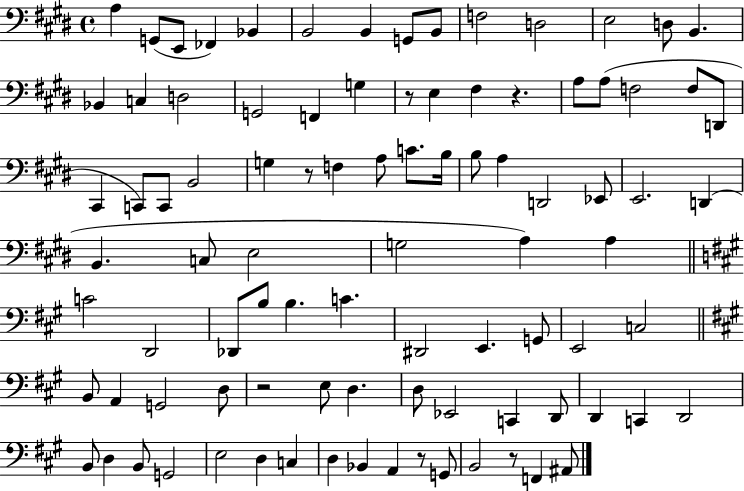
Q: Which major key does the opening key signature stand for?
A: E major